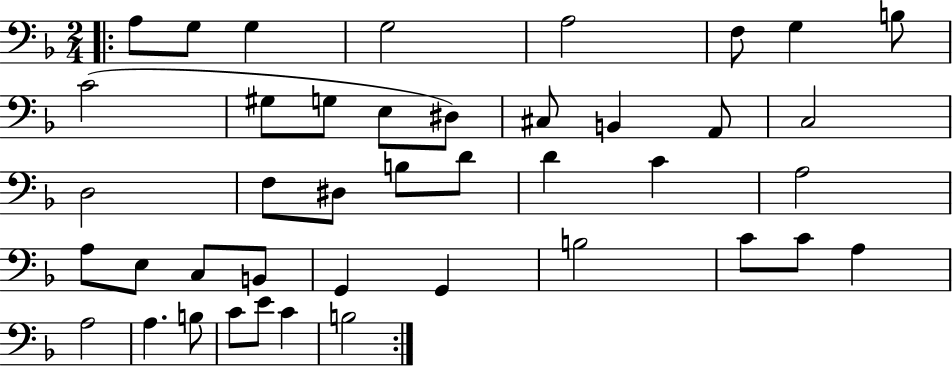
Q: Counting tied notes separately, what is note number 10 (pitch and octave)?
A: G#3